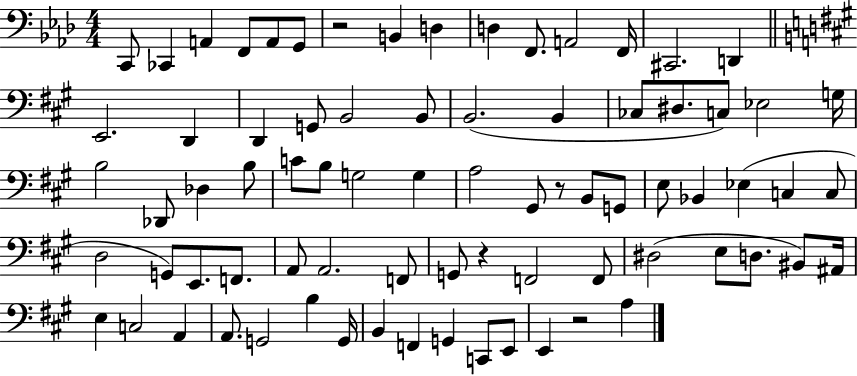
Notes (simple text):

C2/e Cb2/q A2/q F2/e A2/e G2/e R/h B2/q D3/q D3/q F2/e. A2/h F2/s C#2/h. D2/q E2/h. D2/q D2/q G2/e B2/h B2/e B2/h. B2/q Cb3/e D#3/e. C3/e Eb3/h G3/s B3/h Db2/e Db3/q B3/e C4/e B3/e G3/h G3/q A3/h G#2/e R/e B2/e G2/e E3/e Bb2/q Eb3/q C3/q C3/e D3/h G2/e E2/e. F2/e. A2/e A2/h. F2/e G2/e R/q F2/h F2/e D#3/h E3/e D3/e. B#2/e A#2/s E3/q C3/h A2/q A2/e. G2/h B3/q G2/s B2/q F2/q G2/q C2/e E2/e E2/q R/h A3/q